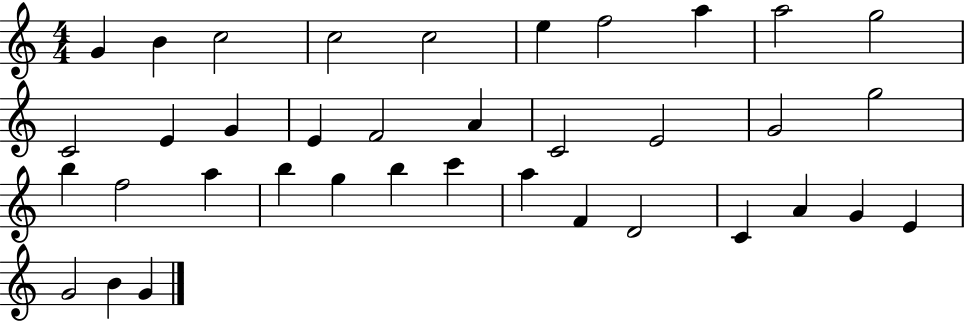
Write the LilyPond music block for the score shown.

{
  \clef treble
  \numericTimeSignature
  \time 4/4
  \key c \major
  g'4 b'4 c''2 | c''2 c''2 | e''4 f''2 a''4 | a''2 g''2 | \break c'2 e'4 g'4 | e'4 f'2 a'4 | c'2 e'2 | g'2 g''2 | \break b''4 f''2 a''4 | b''4 g''4 b''4 c'''4 | a''4 f'4 d'2 | c'4 a'4 g'4 e'4 | \break g'2 b'4 g'4 | \bar "|."
}